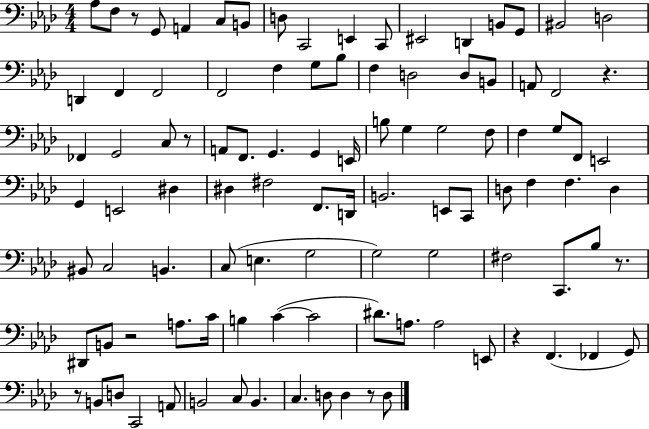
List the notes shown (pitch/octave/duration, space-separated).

Ab3/e F3/e R/e G2/e A2/q C3/e B2/e D3/e C2/h E2/q C2/e E#2/h D2/q B2/e G2/e B#2/h D3/h D2/q F2/q F2/h F2/h F3/q G3/e Bb3/e F3/q D3/h D3/e B2/e A2/e F2/h R/q. Fb2/q G2/h C3/e R/e A2/e F2/e. G2/q. G2/q E2/s B3/e G3/q G3/h F3/e F3/q G3/e F2/e E2/h G2/q E2/h D#3/q D#3/q F#3/h F2/e. D2/s B2/h. E2/e C2/e D3/e F3/q F3/q. D3/q B#2/e C3/h B2/q. C3/e E3/q. G3/h G3/h G3/h F#3/h C2/e. Bb3/e R/e. D#2/e B2/e R/h A3/e. C4/s B3/q C4/q C4/h D#4/e. A3/e. A3/h E2/e R/q F2/q. Fb2/q G2/e R/e B2/e D3/e C2/h A2/e B2/h C3/e B2/q. C3/q. D3/e D3/q R/e D3/e